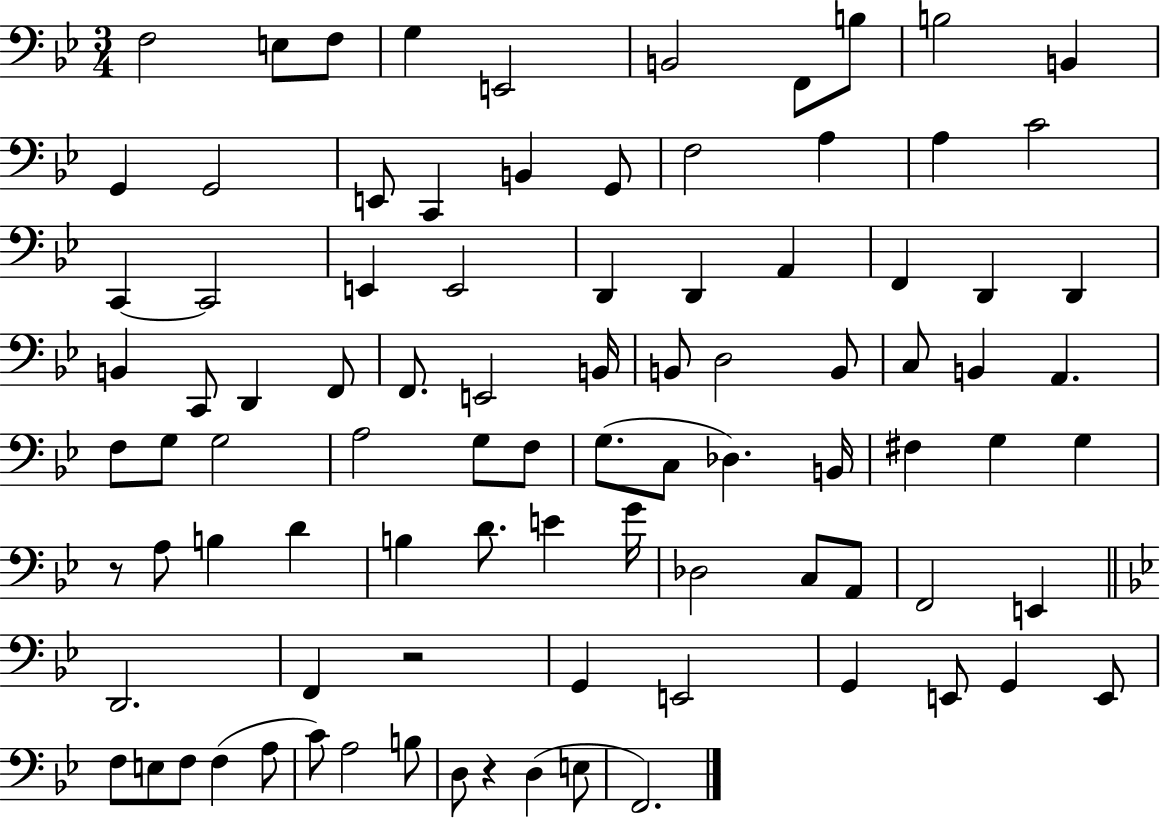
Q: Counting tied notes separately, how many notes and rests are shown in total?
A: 91